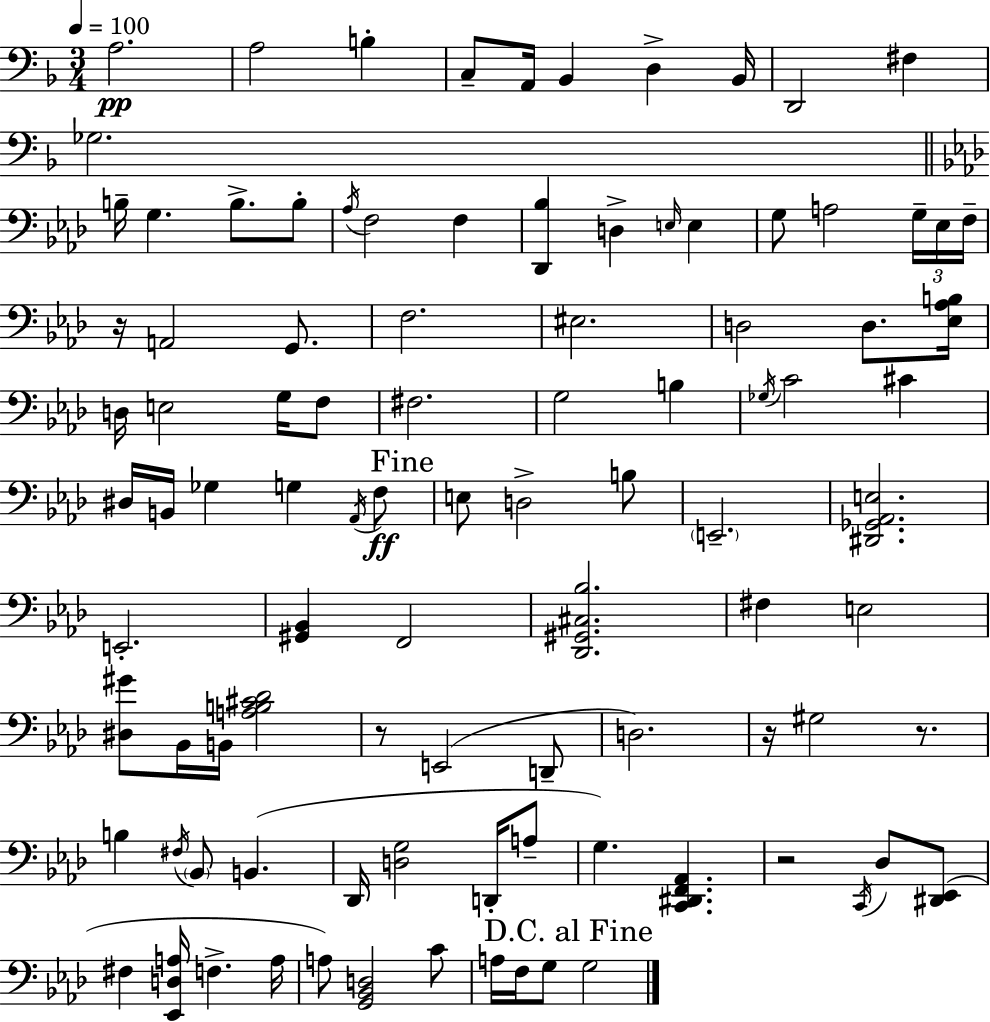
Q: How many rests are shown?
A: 5